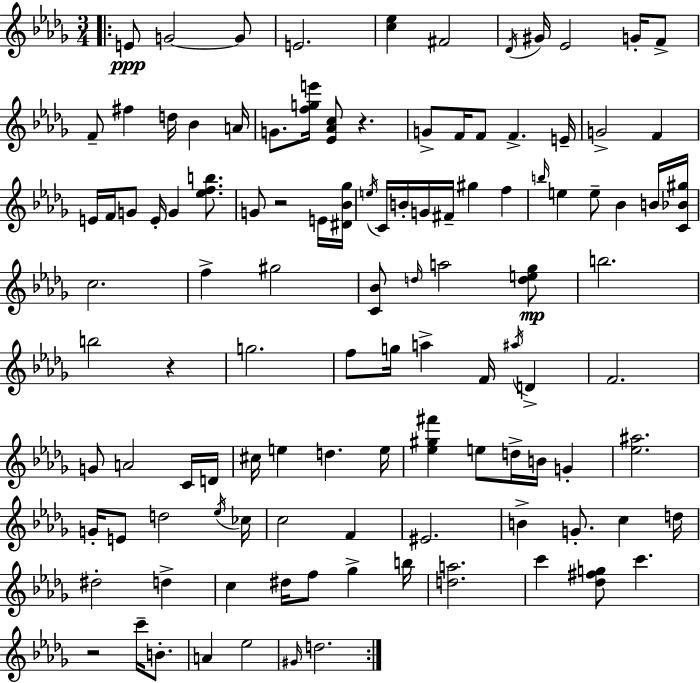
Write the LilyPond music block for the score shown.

{
  \clef treble
  \numericTimeSignature
  \time 3/4
  \key bes \minor
  \repeat volta 2 { \bar ".|:" e'8\ppp g'2~ g'8 | e'2. | <c'' ees''>4 fis'2 | \acciaccatura { des'16 } gis'16 ees'2 g'16-. f'8-> | \break f'8-- fis''4 d''16 bes'4 a'16 | g'8. <f'' g'' e'''>16 <ees' aes' c''>8 r4. | g'8-> f'16 f'8 f'4.-> e'16-- | g'2-> f'4 | \break e'16 f'16 g'8 e'16-. g'4 <ees'' f'' b''>8. | g'8 r2 e'16 <dis' bes' ges''>16 | \acciaccatura { e''16 } c'16 b'16-. g'16 fis'16-- gis''4 f''4 | \grace { b''16 } e''4 e''8-- bes'4 b'16 <c' bes' gis''>16 | \break c''2. | f''4-> gis''2 | <c' bes'>8 \grace { d''16 } a''2 <d'' e'' ges''>8\mp | b''2. | \break b''2 r4 | g''2. | f''8 g''16 a''4-> f'16 \acciaccatura { ais''16 } d'4-> | f'2. | \break g'8 a'2 c'16 d'16 | cis''16 e''4 d''4. e''16 | <ees'' gis'' fis'''>4 e''8 d''16-> b'16 g'4-. | <ees'' ais''>2. | \break g'16-. e'8 d''2 \acciaccatura { ees''16 } ces''16 | c''2 f'4 | eis'2. | b'4-> g'8.-. c''4 d''16 | \break dis''2-. d''4-> | c''4 dis''16 f''8 ges''4-> b''16 | <d'' a''>2. | c'''4 <des'' fis'' g''>8 c'''4. | \break r2 c'''16-- b'8.-. | a'4 ees''2 | \grace { gis'16 } d''2. | }
}